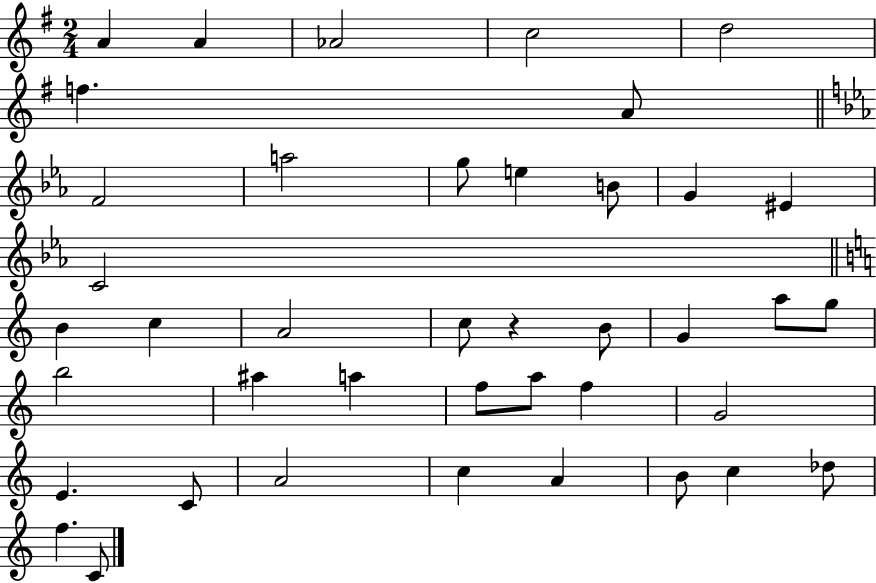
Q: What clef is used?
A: treble